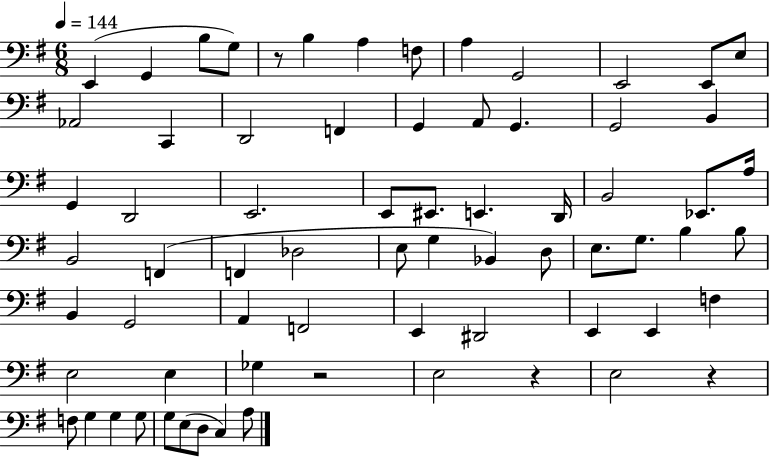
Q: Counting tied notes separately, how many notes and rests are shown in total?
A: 70